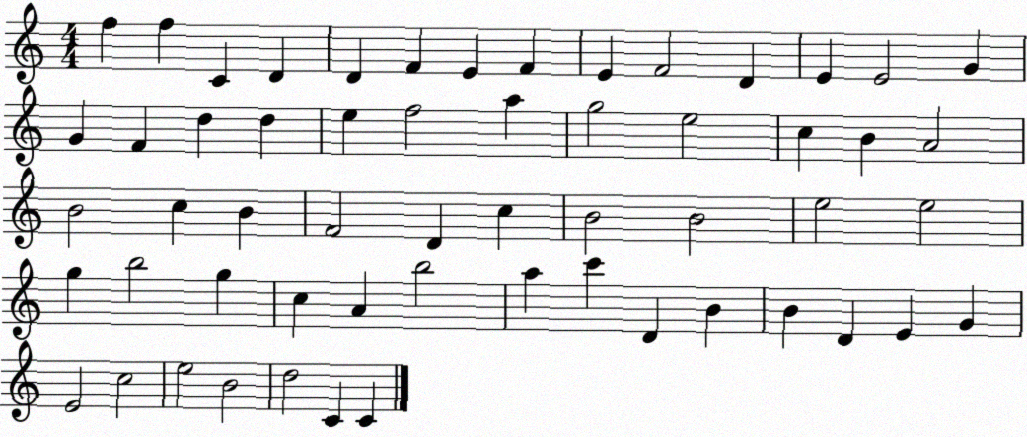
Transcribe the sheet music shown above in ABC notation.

X:1
T:
M:4/4
L:1/8
K:C
f2 f2 C2 D2 | D2 F2 E2 F2 | E2 F4 D2 | E2 E4 G2 |
G2 F2 d2 d2 | e2 f4 a2 | g4 e4 | c2 B2 A4 |
B4 c2 B2 | F4 D2 c2 | B4 B4 | e4 e4 |
g2 b4 g2 | c2 A2 b4 | a2 c'2 D2 B2 | B2 D2 E2 G2 |
E4 c4 | e4 B4 | d4 C2 C2 |]